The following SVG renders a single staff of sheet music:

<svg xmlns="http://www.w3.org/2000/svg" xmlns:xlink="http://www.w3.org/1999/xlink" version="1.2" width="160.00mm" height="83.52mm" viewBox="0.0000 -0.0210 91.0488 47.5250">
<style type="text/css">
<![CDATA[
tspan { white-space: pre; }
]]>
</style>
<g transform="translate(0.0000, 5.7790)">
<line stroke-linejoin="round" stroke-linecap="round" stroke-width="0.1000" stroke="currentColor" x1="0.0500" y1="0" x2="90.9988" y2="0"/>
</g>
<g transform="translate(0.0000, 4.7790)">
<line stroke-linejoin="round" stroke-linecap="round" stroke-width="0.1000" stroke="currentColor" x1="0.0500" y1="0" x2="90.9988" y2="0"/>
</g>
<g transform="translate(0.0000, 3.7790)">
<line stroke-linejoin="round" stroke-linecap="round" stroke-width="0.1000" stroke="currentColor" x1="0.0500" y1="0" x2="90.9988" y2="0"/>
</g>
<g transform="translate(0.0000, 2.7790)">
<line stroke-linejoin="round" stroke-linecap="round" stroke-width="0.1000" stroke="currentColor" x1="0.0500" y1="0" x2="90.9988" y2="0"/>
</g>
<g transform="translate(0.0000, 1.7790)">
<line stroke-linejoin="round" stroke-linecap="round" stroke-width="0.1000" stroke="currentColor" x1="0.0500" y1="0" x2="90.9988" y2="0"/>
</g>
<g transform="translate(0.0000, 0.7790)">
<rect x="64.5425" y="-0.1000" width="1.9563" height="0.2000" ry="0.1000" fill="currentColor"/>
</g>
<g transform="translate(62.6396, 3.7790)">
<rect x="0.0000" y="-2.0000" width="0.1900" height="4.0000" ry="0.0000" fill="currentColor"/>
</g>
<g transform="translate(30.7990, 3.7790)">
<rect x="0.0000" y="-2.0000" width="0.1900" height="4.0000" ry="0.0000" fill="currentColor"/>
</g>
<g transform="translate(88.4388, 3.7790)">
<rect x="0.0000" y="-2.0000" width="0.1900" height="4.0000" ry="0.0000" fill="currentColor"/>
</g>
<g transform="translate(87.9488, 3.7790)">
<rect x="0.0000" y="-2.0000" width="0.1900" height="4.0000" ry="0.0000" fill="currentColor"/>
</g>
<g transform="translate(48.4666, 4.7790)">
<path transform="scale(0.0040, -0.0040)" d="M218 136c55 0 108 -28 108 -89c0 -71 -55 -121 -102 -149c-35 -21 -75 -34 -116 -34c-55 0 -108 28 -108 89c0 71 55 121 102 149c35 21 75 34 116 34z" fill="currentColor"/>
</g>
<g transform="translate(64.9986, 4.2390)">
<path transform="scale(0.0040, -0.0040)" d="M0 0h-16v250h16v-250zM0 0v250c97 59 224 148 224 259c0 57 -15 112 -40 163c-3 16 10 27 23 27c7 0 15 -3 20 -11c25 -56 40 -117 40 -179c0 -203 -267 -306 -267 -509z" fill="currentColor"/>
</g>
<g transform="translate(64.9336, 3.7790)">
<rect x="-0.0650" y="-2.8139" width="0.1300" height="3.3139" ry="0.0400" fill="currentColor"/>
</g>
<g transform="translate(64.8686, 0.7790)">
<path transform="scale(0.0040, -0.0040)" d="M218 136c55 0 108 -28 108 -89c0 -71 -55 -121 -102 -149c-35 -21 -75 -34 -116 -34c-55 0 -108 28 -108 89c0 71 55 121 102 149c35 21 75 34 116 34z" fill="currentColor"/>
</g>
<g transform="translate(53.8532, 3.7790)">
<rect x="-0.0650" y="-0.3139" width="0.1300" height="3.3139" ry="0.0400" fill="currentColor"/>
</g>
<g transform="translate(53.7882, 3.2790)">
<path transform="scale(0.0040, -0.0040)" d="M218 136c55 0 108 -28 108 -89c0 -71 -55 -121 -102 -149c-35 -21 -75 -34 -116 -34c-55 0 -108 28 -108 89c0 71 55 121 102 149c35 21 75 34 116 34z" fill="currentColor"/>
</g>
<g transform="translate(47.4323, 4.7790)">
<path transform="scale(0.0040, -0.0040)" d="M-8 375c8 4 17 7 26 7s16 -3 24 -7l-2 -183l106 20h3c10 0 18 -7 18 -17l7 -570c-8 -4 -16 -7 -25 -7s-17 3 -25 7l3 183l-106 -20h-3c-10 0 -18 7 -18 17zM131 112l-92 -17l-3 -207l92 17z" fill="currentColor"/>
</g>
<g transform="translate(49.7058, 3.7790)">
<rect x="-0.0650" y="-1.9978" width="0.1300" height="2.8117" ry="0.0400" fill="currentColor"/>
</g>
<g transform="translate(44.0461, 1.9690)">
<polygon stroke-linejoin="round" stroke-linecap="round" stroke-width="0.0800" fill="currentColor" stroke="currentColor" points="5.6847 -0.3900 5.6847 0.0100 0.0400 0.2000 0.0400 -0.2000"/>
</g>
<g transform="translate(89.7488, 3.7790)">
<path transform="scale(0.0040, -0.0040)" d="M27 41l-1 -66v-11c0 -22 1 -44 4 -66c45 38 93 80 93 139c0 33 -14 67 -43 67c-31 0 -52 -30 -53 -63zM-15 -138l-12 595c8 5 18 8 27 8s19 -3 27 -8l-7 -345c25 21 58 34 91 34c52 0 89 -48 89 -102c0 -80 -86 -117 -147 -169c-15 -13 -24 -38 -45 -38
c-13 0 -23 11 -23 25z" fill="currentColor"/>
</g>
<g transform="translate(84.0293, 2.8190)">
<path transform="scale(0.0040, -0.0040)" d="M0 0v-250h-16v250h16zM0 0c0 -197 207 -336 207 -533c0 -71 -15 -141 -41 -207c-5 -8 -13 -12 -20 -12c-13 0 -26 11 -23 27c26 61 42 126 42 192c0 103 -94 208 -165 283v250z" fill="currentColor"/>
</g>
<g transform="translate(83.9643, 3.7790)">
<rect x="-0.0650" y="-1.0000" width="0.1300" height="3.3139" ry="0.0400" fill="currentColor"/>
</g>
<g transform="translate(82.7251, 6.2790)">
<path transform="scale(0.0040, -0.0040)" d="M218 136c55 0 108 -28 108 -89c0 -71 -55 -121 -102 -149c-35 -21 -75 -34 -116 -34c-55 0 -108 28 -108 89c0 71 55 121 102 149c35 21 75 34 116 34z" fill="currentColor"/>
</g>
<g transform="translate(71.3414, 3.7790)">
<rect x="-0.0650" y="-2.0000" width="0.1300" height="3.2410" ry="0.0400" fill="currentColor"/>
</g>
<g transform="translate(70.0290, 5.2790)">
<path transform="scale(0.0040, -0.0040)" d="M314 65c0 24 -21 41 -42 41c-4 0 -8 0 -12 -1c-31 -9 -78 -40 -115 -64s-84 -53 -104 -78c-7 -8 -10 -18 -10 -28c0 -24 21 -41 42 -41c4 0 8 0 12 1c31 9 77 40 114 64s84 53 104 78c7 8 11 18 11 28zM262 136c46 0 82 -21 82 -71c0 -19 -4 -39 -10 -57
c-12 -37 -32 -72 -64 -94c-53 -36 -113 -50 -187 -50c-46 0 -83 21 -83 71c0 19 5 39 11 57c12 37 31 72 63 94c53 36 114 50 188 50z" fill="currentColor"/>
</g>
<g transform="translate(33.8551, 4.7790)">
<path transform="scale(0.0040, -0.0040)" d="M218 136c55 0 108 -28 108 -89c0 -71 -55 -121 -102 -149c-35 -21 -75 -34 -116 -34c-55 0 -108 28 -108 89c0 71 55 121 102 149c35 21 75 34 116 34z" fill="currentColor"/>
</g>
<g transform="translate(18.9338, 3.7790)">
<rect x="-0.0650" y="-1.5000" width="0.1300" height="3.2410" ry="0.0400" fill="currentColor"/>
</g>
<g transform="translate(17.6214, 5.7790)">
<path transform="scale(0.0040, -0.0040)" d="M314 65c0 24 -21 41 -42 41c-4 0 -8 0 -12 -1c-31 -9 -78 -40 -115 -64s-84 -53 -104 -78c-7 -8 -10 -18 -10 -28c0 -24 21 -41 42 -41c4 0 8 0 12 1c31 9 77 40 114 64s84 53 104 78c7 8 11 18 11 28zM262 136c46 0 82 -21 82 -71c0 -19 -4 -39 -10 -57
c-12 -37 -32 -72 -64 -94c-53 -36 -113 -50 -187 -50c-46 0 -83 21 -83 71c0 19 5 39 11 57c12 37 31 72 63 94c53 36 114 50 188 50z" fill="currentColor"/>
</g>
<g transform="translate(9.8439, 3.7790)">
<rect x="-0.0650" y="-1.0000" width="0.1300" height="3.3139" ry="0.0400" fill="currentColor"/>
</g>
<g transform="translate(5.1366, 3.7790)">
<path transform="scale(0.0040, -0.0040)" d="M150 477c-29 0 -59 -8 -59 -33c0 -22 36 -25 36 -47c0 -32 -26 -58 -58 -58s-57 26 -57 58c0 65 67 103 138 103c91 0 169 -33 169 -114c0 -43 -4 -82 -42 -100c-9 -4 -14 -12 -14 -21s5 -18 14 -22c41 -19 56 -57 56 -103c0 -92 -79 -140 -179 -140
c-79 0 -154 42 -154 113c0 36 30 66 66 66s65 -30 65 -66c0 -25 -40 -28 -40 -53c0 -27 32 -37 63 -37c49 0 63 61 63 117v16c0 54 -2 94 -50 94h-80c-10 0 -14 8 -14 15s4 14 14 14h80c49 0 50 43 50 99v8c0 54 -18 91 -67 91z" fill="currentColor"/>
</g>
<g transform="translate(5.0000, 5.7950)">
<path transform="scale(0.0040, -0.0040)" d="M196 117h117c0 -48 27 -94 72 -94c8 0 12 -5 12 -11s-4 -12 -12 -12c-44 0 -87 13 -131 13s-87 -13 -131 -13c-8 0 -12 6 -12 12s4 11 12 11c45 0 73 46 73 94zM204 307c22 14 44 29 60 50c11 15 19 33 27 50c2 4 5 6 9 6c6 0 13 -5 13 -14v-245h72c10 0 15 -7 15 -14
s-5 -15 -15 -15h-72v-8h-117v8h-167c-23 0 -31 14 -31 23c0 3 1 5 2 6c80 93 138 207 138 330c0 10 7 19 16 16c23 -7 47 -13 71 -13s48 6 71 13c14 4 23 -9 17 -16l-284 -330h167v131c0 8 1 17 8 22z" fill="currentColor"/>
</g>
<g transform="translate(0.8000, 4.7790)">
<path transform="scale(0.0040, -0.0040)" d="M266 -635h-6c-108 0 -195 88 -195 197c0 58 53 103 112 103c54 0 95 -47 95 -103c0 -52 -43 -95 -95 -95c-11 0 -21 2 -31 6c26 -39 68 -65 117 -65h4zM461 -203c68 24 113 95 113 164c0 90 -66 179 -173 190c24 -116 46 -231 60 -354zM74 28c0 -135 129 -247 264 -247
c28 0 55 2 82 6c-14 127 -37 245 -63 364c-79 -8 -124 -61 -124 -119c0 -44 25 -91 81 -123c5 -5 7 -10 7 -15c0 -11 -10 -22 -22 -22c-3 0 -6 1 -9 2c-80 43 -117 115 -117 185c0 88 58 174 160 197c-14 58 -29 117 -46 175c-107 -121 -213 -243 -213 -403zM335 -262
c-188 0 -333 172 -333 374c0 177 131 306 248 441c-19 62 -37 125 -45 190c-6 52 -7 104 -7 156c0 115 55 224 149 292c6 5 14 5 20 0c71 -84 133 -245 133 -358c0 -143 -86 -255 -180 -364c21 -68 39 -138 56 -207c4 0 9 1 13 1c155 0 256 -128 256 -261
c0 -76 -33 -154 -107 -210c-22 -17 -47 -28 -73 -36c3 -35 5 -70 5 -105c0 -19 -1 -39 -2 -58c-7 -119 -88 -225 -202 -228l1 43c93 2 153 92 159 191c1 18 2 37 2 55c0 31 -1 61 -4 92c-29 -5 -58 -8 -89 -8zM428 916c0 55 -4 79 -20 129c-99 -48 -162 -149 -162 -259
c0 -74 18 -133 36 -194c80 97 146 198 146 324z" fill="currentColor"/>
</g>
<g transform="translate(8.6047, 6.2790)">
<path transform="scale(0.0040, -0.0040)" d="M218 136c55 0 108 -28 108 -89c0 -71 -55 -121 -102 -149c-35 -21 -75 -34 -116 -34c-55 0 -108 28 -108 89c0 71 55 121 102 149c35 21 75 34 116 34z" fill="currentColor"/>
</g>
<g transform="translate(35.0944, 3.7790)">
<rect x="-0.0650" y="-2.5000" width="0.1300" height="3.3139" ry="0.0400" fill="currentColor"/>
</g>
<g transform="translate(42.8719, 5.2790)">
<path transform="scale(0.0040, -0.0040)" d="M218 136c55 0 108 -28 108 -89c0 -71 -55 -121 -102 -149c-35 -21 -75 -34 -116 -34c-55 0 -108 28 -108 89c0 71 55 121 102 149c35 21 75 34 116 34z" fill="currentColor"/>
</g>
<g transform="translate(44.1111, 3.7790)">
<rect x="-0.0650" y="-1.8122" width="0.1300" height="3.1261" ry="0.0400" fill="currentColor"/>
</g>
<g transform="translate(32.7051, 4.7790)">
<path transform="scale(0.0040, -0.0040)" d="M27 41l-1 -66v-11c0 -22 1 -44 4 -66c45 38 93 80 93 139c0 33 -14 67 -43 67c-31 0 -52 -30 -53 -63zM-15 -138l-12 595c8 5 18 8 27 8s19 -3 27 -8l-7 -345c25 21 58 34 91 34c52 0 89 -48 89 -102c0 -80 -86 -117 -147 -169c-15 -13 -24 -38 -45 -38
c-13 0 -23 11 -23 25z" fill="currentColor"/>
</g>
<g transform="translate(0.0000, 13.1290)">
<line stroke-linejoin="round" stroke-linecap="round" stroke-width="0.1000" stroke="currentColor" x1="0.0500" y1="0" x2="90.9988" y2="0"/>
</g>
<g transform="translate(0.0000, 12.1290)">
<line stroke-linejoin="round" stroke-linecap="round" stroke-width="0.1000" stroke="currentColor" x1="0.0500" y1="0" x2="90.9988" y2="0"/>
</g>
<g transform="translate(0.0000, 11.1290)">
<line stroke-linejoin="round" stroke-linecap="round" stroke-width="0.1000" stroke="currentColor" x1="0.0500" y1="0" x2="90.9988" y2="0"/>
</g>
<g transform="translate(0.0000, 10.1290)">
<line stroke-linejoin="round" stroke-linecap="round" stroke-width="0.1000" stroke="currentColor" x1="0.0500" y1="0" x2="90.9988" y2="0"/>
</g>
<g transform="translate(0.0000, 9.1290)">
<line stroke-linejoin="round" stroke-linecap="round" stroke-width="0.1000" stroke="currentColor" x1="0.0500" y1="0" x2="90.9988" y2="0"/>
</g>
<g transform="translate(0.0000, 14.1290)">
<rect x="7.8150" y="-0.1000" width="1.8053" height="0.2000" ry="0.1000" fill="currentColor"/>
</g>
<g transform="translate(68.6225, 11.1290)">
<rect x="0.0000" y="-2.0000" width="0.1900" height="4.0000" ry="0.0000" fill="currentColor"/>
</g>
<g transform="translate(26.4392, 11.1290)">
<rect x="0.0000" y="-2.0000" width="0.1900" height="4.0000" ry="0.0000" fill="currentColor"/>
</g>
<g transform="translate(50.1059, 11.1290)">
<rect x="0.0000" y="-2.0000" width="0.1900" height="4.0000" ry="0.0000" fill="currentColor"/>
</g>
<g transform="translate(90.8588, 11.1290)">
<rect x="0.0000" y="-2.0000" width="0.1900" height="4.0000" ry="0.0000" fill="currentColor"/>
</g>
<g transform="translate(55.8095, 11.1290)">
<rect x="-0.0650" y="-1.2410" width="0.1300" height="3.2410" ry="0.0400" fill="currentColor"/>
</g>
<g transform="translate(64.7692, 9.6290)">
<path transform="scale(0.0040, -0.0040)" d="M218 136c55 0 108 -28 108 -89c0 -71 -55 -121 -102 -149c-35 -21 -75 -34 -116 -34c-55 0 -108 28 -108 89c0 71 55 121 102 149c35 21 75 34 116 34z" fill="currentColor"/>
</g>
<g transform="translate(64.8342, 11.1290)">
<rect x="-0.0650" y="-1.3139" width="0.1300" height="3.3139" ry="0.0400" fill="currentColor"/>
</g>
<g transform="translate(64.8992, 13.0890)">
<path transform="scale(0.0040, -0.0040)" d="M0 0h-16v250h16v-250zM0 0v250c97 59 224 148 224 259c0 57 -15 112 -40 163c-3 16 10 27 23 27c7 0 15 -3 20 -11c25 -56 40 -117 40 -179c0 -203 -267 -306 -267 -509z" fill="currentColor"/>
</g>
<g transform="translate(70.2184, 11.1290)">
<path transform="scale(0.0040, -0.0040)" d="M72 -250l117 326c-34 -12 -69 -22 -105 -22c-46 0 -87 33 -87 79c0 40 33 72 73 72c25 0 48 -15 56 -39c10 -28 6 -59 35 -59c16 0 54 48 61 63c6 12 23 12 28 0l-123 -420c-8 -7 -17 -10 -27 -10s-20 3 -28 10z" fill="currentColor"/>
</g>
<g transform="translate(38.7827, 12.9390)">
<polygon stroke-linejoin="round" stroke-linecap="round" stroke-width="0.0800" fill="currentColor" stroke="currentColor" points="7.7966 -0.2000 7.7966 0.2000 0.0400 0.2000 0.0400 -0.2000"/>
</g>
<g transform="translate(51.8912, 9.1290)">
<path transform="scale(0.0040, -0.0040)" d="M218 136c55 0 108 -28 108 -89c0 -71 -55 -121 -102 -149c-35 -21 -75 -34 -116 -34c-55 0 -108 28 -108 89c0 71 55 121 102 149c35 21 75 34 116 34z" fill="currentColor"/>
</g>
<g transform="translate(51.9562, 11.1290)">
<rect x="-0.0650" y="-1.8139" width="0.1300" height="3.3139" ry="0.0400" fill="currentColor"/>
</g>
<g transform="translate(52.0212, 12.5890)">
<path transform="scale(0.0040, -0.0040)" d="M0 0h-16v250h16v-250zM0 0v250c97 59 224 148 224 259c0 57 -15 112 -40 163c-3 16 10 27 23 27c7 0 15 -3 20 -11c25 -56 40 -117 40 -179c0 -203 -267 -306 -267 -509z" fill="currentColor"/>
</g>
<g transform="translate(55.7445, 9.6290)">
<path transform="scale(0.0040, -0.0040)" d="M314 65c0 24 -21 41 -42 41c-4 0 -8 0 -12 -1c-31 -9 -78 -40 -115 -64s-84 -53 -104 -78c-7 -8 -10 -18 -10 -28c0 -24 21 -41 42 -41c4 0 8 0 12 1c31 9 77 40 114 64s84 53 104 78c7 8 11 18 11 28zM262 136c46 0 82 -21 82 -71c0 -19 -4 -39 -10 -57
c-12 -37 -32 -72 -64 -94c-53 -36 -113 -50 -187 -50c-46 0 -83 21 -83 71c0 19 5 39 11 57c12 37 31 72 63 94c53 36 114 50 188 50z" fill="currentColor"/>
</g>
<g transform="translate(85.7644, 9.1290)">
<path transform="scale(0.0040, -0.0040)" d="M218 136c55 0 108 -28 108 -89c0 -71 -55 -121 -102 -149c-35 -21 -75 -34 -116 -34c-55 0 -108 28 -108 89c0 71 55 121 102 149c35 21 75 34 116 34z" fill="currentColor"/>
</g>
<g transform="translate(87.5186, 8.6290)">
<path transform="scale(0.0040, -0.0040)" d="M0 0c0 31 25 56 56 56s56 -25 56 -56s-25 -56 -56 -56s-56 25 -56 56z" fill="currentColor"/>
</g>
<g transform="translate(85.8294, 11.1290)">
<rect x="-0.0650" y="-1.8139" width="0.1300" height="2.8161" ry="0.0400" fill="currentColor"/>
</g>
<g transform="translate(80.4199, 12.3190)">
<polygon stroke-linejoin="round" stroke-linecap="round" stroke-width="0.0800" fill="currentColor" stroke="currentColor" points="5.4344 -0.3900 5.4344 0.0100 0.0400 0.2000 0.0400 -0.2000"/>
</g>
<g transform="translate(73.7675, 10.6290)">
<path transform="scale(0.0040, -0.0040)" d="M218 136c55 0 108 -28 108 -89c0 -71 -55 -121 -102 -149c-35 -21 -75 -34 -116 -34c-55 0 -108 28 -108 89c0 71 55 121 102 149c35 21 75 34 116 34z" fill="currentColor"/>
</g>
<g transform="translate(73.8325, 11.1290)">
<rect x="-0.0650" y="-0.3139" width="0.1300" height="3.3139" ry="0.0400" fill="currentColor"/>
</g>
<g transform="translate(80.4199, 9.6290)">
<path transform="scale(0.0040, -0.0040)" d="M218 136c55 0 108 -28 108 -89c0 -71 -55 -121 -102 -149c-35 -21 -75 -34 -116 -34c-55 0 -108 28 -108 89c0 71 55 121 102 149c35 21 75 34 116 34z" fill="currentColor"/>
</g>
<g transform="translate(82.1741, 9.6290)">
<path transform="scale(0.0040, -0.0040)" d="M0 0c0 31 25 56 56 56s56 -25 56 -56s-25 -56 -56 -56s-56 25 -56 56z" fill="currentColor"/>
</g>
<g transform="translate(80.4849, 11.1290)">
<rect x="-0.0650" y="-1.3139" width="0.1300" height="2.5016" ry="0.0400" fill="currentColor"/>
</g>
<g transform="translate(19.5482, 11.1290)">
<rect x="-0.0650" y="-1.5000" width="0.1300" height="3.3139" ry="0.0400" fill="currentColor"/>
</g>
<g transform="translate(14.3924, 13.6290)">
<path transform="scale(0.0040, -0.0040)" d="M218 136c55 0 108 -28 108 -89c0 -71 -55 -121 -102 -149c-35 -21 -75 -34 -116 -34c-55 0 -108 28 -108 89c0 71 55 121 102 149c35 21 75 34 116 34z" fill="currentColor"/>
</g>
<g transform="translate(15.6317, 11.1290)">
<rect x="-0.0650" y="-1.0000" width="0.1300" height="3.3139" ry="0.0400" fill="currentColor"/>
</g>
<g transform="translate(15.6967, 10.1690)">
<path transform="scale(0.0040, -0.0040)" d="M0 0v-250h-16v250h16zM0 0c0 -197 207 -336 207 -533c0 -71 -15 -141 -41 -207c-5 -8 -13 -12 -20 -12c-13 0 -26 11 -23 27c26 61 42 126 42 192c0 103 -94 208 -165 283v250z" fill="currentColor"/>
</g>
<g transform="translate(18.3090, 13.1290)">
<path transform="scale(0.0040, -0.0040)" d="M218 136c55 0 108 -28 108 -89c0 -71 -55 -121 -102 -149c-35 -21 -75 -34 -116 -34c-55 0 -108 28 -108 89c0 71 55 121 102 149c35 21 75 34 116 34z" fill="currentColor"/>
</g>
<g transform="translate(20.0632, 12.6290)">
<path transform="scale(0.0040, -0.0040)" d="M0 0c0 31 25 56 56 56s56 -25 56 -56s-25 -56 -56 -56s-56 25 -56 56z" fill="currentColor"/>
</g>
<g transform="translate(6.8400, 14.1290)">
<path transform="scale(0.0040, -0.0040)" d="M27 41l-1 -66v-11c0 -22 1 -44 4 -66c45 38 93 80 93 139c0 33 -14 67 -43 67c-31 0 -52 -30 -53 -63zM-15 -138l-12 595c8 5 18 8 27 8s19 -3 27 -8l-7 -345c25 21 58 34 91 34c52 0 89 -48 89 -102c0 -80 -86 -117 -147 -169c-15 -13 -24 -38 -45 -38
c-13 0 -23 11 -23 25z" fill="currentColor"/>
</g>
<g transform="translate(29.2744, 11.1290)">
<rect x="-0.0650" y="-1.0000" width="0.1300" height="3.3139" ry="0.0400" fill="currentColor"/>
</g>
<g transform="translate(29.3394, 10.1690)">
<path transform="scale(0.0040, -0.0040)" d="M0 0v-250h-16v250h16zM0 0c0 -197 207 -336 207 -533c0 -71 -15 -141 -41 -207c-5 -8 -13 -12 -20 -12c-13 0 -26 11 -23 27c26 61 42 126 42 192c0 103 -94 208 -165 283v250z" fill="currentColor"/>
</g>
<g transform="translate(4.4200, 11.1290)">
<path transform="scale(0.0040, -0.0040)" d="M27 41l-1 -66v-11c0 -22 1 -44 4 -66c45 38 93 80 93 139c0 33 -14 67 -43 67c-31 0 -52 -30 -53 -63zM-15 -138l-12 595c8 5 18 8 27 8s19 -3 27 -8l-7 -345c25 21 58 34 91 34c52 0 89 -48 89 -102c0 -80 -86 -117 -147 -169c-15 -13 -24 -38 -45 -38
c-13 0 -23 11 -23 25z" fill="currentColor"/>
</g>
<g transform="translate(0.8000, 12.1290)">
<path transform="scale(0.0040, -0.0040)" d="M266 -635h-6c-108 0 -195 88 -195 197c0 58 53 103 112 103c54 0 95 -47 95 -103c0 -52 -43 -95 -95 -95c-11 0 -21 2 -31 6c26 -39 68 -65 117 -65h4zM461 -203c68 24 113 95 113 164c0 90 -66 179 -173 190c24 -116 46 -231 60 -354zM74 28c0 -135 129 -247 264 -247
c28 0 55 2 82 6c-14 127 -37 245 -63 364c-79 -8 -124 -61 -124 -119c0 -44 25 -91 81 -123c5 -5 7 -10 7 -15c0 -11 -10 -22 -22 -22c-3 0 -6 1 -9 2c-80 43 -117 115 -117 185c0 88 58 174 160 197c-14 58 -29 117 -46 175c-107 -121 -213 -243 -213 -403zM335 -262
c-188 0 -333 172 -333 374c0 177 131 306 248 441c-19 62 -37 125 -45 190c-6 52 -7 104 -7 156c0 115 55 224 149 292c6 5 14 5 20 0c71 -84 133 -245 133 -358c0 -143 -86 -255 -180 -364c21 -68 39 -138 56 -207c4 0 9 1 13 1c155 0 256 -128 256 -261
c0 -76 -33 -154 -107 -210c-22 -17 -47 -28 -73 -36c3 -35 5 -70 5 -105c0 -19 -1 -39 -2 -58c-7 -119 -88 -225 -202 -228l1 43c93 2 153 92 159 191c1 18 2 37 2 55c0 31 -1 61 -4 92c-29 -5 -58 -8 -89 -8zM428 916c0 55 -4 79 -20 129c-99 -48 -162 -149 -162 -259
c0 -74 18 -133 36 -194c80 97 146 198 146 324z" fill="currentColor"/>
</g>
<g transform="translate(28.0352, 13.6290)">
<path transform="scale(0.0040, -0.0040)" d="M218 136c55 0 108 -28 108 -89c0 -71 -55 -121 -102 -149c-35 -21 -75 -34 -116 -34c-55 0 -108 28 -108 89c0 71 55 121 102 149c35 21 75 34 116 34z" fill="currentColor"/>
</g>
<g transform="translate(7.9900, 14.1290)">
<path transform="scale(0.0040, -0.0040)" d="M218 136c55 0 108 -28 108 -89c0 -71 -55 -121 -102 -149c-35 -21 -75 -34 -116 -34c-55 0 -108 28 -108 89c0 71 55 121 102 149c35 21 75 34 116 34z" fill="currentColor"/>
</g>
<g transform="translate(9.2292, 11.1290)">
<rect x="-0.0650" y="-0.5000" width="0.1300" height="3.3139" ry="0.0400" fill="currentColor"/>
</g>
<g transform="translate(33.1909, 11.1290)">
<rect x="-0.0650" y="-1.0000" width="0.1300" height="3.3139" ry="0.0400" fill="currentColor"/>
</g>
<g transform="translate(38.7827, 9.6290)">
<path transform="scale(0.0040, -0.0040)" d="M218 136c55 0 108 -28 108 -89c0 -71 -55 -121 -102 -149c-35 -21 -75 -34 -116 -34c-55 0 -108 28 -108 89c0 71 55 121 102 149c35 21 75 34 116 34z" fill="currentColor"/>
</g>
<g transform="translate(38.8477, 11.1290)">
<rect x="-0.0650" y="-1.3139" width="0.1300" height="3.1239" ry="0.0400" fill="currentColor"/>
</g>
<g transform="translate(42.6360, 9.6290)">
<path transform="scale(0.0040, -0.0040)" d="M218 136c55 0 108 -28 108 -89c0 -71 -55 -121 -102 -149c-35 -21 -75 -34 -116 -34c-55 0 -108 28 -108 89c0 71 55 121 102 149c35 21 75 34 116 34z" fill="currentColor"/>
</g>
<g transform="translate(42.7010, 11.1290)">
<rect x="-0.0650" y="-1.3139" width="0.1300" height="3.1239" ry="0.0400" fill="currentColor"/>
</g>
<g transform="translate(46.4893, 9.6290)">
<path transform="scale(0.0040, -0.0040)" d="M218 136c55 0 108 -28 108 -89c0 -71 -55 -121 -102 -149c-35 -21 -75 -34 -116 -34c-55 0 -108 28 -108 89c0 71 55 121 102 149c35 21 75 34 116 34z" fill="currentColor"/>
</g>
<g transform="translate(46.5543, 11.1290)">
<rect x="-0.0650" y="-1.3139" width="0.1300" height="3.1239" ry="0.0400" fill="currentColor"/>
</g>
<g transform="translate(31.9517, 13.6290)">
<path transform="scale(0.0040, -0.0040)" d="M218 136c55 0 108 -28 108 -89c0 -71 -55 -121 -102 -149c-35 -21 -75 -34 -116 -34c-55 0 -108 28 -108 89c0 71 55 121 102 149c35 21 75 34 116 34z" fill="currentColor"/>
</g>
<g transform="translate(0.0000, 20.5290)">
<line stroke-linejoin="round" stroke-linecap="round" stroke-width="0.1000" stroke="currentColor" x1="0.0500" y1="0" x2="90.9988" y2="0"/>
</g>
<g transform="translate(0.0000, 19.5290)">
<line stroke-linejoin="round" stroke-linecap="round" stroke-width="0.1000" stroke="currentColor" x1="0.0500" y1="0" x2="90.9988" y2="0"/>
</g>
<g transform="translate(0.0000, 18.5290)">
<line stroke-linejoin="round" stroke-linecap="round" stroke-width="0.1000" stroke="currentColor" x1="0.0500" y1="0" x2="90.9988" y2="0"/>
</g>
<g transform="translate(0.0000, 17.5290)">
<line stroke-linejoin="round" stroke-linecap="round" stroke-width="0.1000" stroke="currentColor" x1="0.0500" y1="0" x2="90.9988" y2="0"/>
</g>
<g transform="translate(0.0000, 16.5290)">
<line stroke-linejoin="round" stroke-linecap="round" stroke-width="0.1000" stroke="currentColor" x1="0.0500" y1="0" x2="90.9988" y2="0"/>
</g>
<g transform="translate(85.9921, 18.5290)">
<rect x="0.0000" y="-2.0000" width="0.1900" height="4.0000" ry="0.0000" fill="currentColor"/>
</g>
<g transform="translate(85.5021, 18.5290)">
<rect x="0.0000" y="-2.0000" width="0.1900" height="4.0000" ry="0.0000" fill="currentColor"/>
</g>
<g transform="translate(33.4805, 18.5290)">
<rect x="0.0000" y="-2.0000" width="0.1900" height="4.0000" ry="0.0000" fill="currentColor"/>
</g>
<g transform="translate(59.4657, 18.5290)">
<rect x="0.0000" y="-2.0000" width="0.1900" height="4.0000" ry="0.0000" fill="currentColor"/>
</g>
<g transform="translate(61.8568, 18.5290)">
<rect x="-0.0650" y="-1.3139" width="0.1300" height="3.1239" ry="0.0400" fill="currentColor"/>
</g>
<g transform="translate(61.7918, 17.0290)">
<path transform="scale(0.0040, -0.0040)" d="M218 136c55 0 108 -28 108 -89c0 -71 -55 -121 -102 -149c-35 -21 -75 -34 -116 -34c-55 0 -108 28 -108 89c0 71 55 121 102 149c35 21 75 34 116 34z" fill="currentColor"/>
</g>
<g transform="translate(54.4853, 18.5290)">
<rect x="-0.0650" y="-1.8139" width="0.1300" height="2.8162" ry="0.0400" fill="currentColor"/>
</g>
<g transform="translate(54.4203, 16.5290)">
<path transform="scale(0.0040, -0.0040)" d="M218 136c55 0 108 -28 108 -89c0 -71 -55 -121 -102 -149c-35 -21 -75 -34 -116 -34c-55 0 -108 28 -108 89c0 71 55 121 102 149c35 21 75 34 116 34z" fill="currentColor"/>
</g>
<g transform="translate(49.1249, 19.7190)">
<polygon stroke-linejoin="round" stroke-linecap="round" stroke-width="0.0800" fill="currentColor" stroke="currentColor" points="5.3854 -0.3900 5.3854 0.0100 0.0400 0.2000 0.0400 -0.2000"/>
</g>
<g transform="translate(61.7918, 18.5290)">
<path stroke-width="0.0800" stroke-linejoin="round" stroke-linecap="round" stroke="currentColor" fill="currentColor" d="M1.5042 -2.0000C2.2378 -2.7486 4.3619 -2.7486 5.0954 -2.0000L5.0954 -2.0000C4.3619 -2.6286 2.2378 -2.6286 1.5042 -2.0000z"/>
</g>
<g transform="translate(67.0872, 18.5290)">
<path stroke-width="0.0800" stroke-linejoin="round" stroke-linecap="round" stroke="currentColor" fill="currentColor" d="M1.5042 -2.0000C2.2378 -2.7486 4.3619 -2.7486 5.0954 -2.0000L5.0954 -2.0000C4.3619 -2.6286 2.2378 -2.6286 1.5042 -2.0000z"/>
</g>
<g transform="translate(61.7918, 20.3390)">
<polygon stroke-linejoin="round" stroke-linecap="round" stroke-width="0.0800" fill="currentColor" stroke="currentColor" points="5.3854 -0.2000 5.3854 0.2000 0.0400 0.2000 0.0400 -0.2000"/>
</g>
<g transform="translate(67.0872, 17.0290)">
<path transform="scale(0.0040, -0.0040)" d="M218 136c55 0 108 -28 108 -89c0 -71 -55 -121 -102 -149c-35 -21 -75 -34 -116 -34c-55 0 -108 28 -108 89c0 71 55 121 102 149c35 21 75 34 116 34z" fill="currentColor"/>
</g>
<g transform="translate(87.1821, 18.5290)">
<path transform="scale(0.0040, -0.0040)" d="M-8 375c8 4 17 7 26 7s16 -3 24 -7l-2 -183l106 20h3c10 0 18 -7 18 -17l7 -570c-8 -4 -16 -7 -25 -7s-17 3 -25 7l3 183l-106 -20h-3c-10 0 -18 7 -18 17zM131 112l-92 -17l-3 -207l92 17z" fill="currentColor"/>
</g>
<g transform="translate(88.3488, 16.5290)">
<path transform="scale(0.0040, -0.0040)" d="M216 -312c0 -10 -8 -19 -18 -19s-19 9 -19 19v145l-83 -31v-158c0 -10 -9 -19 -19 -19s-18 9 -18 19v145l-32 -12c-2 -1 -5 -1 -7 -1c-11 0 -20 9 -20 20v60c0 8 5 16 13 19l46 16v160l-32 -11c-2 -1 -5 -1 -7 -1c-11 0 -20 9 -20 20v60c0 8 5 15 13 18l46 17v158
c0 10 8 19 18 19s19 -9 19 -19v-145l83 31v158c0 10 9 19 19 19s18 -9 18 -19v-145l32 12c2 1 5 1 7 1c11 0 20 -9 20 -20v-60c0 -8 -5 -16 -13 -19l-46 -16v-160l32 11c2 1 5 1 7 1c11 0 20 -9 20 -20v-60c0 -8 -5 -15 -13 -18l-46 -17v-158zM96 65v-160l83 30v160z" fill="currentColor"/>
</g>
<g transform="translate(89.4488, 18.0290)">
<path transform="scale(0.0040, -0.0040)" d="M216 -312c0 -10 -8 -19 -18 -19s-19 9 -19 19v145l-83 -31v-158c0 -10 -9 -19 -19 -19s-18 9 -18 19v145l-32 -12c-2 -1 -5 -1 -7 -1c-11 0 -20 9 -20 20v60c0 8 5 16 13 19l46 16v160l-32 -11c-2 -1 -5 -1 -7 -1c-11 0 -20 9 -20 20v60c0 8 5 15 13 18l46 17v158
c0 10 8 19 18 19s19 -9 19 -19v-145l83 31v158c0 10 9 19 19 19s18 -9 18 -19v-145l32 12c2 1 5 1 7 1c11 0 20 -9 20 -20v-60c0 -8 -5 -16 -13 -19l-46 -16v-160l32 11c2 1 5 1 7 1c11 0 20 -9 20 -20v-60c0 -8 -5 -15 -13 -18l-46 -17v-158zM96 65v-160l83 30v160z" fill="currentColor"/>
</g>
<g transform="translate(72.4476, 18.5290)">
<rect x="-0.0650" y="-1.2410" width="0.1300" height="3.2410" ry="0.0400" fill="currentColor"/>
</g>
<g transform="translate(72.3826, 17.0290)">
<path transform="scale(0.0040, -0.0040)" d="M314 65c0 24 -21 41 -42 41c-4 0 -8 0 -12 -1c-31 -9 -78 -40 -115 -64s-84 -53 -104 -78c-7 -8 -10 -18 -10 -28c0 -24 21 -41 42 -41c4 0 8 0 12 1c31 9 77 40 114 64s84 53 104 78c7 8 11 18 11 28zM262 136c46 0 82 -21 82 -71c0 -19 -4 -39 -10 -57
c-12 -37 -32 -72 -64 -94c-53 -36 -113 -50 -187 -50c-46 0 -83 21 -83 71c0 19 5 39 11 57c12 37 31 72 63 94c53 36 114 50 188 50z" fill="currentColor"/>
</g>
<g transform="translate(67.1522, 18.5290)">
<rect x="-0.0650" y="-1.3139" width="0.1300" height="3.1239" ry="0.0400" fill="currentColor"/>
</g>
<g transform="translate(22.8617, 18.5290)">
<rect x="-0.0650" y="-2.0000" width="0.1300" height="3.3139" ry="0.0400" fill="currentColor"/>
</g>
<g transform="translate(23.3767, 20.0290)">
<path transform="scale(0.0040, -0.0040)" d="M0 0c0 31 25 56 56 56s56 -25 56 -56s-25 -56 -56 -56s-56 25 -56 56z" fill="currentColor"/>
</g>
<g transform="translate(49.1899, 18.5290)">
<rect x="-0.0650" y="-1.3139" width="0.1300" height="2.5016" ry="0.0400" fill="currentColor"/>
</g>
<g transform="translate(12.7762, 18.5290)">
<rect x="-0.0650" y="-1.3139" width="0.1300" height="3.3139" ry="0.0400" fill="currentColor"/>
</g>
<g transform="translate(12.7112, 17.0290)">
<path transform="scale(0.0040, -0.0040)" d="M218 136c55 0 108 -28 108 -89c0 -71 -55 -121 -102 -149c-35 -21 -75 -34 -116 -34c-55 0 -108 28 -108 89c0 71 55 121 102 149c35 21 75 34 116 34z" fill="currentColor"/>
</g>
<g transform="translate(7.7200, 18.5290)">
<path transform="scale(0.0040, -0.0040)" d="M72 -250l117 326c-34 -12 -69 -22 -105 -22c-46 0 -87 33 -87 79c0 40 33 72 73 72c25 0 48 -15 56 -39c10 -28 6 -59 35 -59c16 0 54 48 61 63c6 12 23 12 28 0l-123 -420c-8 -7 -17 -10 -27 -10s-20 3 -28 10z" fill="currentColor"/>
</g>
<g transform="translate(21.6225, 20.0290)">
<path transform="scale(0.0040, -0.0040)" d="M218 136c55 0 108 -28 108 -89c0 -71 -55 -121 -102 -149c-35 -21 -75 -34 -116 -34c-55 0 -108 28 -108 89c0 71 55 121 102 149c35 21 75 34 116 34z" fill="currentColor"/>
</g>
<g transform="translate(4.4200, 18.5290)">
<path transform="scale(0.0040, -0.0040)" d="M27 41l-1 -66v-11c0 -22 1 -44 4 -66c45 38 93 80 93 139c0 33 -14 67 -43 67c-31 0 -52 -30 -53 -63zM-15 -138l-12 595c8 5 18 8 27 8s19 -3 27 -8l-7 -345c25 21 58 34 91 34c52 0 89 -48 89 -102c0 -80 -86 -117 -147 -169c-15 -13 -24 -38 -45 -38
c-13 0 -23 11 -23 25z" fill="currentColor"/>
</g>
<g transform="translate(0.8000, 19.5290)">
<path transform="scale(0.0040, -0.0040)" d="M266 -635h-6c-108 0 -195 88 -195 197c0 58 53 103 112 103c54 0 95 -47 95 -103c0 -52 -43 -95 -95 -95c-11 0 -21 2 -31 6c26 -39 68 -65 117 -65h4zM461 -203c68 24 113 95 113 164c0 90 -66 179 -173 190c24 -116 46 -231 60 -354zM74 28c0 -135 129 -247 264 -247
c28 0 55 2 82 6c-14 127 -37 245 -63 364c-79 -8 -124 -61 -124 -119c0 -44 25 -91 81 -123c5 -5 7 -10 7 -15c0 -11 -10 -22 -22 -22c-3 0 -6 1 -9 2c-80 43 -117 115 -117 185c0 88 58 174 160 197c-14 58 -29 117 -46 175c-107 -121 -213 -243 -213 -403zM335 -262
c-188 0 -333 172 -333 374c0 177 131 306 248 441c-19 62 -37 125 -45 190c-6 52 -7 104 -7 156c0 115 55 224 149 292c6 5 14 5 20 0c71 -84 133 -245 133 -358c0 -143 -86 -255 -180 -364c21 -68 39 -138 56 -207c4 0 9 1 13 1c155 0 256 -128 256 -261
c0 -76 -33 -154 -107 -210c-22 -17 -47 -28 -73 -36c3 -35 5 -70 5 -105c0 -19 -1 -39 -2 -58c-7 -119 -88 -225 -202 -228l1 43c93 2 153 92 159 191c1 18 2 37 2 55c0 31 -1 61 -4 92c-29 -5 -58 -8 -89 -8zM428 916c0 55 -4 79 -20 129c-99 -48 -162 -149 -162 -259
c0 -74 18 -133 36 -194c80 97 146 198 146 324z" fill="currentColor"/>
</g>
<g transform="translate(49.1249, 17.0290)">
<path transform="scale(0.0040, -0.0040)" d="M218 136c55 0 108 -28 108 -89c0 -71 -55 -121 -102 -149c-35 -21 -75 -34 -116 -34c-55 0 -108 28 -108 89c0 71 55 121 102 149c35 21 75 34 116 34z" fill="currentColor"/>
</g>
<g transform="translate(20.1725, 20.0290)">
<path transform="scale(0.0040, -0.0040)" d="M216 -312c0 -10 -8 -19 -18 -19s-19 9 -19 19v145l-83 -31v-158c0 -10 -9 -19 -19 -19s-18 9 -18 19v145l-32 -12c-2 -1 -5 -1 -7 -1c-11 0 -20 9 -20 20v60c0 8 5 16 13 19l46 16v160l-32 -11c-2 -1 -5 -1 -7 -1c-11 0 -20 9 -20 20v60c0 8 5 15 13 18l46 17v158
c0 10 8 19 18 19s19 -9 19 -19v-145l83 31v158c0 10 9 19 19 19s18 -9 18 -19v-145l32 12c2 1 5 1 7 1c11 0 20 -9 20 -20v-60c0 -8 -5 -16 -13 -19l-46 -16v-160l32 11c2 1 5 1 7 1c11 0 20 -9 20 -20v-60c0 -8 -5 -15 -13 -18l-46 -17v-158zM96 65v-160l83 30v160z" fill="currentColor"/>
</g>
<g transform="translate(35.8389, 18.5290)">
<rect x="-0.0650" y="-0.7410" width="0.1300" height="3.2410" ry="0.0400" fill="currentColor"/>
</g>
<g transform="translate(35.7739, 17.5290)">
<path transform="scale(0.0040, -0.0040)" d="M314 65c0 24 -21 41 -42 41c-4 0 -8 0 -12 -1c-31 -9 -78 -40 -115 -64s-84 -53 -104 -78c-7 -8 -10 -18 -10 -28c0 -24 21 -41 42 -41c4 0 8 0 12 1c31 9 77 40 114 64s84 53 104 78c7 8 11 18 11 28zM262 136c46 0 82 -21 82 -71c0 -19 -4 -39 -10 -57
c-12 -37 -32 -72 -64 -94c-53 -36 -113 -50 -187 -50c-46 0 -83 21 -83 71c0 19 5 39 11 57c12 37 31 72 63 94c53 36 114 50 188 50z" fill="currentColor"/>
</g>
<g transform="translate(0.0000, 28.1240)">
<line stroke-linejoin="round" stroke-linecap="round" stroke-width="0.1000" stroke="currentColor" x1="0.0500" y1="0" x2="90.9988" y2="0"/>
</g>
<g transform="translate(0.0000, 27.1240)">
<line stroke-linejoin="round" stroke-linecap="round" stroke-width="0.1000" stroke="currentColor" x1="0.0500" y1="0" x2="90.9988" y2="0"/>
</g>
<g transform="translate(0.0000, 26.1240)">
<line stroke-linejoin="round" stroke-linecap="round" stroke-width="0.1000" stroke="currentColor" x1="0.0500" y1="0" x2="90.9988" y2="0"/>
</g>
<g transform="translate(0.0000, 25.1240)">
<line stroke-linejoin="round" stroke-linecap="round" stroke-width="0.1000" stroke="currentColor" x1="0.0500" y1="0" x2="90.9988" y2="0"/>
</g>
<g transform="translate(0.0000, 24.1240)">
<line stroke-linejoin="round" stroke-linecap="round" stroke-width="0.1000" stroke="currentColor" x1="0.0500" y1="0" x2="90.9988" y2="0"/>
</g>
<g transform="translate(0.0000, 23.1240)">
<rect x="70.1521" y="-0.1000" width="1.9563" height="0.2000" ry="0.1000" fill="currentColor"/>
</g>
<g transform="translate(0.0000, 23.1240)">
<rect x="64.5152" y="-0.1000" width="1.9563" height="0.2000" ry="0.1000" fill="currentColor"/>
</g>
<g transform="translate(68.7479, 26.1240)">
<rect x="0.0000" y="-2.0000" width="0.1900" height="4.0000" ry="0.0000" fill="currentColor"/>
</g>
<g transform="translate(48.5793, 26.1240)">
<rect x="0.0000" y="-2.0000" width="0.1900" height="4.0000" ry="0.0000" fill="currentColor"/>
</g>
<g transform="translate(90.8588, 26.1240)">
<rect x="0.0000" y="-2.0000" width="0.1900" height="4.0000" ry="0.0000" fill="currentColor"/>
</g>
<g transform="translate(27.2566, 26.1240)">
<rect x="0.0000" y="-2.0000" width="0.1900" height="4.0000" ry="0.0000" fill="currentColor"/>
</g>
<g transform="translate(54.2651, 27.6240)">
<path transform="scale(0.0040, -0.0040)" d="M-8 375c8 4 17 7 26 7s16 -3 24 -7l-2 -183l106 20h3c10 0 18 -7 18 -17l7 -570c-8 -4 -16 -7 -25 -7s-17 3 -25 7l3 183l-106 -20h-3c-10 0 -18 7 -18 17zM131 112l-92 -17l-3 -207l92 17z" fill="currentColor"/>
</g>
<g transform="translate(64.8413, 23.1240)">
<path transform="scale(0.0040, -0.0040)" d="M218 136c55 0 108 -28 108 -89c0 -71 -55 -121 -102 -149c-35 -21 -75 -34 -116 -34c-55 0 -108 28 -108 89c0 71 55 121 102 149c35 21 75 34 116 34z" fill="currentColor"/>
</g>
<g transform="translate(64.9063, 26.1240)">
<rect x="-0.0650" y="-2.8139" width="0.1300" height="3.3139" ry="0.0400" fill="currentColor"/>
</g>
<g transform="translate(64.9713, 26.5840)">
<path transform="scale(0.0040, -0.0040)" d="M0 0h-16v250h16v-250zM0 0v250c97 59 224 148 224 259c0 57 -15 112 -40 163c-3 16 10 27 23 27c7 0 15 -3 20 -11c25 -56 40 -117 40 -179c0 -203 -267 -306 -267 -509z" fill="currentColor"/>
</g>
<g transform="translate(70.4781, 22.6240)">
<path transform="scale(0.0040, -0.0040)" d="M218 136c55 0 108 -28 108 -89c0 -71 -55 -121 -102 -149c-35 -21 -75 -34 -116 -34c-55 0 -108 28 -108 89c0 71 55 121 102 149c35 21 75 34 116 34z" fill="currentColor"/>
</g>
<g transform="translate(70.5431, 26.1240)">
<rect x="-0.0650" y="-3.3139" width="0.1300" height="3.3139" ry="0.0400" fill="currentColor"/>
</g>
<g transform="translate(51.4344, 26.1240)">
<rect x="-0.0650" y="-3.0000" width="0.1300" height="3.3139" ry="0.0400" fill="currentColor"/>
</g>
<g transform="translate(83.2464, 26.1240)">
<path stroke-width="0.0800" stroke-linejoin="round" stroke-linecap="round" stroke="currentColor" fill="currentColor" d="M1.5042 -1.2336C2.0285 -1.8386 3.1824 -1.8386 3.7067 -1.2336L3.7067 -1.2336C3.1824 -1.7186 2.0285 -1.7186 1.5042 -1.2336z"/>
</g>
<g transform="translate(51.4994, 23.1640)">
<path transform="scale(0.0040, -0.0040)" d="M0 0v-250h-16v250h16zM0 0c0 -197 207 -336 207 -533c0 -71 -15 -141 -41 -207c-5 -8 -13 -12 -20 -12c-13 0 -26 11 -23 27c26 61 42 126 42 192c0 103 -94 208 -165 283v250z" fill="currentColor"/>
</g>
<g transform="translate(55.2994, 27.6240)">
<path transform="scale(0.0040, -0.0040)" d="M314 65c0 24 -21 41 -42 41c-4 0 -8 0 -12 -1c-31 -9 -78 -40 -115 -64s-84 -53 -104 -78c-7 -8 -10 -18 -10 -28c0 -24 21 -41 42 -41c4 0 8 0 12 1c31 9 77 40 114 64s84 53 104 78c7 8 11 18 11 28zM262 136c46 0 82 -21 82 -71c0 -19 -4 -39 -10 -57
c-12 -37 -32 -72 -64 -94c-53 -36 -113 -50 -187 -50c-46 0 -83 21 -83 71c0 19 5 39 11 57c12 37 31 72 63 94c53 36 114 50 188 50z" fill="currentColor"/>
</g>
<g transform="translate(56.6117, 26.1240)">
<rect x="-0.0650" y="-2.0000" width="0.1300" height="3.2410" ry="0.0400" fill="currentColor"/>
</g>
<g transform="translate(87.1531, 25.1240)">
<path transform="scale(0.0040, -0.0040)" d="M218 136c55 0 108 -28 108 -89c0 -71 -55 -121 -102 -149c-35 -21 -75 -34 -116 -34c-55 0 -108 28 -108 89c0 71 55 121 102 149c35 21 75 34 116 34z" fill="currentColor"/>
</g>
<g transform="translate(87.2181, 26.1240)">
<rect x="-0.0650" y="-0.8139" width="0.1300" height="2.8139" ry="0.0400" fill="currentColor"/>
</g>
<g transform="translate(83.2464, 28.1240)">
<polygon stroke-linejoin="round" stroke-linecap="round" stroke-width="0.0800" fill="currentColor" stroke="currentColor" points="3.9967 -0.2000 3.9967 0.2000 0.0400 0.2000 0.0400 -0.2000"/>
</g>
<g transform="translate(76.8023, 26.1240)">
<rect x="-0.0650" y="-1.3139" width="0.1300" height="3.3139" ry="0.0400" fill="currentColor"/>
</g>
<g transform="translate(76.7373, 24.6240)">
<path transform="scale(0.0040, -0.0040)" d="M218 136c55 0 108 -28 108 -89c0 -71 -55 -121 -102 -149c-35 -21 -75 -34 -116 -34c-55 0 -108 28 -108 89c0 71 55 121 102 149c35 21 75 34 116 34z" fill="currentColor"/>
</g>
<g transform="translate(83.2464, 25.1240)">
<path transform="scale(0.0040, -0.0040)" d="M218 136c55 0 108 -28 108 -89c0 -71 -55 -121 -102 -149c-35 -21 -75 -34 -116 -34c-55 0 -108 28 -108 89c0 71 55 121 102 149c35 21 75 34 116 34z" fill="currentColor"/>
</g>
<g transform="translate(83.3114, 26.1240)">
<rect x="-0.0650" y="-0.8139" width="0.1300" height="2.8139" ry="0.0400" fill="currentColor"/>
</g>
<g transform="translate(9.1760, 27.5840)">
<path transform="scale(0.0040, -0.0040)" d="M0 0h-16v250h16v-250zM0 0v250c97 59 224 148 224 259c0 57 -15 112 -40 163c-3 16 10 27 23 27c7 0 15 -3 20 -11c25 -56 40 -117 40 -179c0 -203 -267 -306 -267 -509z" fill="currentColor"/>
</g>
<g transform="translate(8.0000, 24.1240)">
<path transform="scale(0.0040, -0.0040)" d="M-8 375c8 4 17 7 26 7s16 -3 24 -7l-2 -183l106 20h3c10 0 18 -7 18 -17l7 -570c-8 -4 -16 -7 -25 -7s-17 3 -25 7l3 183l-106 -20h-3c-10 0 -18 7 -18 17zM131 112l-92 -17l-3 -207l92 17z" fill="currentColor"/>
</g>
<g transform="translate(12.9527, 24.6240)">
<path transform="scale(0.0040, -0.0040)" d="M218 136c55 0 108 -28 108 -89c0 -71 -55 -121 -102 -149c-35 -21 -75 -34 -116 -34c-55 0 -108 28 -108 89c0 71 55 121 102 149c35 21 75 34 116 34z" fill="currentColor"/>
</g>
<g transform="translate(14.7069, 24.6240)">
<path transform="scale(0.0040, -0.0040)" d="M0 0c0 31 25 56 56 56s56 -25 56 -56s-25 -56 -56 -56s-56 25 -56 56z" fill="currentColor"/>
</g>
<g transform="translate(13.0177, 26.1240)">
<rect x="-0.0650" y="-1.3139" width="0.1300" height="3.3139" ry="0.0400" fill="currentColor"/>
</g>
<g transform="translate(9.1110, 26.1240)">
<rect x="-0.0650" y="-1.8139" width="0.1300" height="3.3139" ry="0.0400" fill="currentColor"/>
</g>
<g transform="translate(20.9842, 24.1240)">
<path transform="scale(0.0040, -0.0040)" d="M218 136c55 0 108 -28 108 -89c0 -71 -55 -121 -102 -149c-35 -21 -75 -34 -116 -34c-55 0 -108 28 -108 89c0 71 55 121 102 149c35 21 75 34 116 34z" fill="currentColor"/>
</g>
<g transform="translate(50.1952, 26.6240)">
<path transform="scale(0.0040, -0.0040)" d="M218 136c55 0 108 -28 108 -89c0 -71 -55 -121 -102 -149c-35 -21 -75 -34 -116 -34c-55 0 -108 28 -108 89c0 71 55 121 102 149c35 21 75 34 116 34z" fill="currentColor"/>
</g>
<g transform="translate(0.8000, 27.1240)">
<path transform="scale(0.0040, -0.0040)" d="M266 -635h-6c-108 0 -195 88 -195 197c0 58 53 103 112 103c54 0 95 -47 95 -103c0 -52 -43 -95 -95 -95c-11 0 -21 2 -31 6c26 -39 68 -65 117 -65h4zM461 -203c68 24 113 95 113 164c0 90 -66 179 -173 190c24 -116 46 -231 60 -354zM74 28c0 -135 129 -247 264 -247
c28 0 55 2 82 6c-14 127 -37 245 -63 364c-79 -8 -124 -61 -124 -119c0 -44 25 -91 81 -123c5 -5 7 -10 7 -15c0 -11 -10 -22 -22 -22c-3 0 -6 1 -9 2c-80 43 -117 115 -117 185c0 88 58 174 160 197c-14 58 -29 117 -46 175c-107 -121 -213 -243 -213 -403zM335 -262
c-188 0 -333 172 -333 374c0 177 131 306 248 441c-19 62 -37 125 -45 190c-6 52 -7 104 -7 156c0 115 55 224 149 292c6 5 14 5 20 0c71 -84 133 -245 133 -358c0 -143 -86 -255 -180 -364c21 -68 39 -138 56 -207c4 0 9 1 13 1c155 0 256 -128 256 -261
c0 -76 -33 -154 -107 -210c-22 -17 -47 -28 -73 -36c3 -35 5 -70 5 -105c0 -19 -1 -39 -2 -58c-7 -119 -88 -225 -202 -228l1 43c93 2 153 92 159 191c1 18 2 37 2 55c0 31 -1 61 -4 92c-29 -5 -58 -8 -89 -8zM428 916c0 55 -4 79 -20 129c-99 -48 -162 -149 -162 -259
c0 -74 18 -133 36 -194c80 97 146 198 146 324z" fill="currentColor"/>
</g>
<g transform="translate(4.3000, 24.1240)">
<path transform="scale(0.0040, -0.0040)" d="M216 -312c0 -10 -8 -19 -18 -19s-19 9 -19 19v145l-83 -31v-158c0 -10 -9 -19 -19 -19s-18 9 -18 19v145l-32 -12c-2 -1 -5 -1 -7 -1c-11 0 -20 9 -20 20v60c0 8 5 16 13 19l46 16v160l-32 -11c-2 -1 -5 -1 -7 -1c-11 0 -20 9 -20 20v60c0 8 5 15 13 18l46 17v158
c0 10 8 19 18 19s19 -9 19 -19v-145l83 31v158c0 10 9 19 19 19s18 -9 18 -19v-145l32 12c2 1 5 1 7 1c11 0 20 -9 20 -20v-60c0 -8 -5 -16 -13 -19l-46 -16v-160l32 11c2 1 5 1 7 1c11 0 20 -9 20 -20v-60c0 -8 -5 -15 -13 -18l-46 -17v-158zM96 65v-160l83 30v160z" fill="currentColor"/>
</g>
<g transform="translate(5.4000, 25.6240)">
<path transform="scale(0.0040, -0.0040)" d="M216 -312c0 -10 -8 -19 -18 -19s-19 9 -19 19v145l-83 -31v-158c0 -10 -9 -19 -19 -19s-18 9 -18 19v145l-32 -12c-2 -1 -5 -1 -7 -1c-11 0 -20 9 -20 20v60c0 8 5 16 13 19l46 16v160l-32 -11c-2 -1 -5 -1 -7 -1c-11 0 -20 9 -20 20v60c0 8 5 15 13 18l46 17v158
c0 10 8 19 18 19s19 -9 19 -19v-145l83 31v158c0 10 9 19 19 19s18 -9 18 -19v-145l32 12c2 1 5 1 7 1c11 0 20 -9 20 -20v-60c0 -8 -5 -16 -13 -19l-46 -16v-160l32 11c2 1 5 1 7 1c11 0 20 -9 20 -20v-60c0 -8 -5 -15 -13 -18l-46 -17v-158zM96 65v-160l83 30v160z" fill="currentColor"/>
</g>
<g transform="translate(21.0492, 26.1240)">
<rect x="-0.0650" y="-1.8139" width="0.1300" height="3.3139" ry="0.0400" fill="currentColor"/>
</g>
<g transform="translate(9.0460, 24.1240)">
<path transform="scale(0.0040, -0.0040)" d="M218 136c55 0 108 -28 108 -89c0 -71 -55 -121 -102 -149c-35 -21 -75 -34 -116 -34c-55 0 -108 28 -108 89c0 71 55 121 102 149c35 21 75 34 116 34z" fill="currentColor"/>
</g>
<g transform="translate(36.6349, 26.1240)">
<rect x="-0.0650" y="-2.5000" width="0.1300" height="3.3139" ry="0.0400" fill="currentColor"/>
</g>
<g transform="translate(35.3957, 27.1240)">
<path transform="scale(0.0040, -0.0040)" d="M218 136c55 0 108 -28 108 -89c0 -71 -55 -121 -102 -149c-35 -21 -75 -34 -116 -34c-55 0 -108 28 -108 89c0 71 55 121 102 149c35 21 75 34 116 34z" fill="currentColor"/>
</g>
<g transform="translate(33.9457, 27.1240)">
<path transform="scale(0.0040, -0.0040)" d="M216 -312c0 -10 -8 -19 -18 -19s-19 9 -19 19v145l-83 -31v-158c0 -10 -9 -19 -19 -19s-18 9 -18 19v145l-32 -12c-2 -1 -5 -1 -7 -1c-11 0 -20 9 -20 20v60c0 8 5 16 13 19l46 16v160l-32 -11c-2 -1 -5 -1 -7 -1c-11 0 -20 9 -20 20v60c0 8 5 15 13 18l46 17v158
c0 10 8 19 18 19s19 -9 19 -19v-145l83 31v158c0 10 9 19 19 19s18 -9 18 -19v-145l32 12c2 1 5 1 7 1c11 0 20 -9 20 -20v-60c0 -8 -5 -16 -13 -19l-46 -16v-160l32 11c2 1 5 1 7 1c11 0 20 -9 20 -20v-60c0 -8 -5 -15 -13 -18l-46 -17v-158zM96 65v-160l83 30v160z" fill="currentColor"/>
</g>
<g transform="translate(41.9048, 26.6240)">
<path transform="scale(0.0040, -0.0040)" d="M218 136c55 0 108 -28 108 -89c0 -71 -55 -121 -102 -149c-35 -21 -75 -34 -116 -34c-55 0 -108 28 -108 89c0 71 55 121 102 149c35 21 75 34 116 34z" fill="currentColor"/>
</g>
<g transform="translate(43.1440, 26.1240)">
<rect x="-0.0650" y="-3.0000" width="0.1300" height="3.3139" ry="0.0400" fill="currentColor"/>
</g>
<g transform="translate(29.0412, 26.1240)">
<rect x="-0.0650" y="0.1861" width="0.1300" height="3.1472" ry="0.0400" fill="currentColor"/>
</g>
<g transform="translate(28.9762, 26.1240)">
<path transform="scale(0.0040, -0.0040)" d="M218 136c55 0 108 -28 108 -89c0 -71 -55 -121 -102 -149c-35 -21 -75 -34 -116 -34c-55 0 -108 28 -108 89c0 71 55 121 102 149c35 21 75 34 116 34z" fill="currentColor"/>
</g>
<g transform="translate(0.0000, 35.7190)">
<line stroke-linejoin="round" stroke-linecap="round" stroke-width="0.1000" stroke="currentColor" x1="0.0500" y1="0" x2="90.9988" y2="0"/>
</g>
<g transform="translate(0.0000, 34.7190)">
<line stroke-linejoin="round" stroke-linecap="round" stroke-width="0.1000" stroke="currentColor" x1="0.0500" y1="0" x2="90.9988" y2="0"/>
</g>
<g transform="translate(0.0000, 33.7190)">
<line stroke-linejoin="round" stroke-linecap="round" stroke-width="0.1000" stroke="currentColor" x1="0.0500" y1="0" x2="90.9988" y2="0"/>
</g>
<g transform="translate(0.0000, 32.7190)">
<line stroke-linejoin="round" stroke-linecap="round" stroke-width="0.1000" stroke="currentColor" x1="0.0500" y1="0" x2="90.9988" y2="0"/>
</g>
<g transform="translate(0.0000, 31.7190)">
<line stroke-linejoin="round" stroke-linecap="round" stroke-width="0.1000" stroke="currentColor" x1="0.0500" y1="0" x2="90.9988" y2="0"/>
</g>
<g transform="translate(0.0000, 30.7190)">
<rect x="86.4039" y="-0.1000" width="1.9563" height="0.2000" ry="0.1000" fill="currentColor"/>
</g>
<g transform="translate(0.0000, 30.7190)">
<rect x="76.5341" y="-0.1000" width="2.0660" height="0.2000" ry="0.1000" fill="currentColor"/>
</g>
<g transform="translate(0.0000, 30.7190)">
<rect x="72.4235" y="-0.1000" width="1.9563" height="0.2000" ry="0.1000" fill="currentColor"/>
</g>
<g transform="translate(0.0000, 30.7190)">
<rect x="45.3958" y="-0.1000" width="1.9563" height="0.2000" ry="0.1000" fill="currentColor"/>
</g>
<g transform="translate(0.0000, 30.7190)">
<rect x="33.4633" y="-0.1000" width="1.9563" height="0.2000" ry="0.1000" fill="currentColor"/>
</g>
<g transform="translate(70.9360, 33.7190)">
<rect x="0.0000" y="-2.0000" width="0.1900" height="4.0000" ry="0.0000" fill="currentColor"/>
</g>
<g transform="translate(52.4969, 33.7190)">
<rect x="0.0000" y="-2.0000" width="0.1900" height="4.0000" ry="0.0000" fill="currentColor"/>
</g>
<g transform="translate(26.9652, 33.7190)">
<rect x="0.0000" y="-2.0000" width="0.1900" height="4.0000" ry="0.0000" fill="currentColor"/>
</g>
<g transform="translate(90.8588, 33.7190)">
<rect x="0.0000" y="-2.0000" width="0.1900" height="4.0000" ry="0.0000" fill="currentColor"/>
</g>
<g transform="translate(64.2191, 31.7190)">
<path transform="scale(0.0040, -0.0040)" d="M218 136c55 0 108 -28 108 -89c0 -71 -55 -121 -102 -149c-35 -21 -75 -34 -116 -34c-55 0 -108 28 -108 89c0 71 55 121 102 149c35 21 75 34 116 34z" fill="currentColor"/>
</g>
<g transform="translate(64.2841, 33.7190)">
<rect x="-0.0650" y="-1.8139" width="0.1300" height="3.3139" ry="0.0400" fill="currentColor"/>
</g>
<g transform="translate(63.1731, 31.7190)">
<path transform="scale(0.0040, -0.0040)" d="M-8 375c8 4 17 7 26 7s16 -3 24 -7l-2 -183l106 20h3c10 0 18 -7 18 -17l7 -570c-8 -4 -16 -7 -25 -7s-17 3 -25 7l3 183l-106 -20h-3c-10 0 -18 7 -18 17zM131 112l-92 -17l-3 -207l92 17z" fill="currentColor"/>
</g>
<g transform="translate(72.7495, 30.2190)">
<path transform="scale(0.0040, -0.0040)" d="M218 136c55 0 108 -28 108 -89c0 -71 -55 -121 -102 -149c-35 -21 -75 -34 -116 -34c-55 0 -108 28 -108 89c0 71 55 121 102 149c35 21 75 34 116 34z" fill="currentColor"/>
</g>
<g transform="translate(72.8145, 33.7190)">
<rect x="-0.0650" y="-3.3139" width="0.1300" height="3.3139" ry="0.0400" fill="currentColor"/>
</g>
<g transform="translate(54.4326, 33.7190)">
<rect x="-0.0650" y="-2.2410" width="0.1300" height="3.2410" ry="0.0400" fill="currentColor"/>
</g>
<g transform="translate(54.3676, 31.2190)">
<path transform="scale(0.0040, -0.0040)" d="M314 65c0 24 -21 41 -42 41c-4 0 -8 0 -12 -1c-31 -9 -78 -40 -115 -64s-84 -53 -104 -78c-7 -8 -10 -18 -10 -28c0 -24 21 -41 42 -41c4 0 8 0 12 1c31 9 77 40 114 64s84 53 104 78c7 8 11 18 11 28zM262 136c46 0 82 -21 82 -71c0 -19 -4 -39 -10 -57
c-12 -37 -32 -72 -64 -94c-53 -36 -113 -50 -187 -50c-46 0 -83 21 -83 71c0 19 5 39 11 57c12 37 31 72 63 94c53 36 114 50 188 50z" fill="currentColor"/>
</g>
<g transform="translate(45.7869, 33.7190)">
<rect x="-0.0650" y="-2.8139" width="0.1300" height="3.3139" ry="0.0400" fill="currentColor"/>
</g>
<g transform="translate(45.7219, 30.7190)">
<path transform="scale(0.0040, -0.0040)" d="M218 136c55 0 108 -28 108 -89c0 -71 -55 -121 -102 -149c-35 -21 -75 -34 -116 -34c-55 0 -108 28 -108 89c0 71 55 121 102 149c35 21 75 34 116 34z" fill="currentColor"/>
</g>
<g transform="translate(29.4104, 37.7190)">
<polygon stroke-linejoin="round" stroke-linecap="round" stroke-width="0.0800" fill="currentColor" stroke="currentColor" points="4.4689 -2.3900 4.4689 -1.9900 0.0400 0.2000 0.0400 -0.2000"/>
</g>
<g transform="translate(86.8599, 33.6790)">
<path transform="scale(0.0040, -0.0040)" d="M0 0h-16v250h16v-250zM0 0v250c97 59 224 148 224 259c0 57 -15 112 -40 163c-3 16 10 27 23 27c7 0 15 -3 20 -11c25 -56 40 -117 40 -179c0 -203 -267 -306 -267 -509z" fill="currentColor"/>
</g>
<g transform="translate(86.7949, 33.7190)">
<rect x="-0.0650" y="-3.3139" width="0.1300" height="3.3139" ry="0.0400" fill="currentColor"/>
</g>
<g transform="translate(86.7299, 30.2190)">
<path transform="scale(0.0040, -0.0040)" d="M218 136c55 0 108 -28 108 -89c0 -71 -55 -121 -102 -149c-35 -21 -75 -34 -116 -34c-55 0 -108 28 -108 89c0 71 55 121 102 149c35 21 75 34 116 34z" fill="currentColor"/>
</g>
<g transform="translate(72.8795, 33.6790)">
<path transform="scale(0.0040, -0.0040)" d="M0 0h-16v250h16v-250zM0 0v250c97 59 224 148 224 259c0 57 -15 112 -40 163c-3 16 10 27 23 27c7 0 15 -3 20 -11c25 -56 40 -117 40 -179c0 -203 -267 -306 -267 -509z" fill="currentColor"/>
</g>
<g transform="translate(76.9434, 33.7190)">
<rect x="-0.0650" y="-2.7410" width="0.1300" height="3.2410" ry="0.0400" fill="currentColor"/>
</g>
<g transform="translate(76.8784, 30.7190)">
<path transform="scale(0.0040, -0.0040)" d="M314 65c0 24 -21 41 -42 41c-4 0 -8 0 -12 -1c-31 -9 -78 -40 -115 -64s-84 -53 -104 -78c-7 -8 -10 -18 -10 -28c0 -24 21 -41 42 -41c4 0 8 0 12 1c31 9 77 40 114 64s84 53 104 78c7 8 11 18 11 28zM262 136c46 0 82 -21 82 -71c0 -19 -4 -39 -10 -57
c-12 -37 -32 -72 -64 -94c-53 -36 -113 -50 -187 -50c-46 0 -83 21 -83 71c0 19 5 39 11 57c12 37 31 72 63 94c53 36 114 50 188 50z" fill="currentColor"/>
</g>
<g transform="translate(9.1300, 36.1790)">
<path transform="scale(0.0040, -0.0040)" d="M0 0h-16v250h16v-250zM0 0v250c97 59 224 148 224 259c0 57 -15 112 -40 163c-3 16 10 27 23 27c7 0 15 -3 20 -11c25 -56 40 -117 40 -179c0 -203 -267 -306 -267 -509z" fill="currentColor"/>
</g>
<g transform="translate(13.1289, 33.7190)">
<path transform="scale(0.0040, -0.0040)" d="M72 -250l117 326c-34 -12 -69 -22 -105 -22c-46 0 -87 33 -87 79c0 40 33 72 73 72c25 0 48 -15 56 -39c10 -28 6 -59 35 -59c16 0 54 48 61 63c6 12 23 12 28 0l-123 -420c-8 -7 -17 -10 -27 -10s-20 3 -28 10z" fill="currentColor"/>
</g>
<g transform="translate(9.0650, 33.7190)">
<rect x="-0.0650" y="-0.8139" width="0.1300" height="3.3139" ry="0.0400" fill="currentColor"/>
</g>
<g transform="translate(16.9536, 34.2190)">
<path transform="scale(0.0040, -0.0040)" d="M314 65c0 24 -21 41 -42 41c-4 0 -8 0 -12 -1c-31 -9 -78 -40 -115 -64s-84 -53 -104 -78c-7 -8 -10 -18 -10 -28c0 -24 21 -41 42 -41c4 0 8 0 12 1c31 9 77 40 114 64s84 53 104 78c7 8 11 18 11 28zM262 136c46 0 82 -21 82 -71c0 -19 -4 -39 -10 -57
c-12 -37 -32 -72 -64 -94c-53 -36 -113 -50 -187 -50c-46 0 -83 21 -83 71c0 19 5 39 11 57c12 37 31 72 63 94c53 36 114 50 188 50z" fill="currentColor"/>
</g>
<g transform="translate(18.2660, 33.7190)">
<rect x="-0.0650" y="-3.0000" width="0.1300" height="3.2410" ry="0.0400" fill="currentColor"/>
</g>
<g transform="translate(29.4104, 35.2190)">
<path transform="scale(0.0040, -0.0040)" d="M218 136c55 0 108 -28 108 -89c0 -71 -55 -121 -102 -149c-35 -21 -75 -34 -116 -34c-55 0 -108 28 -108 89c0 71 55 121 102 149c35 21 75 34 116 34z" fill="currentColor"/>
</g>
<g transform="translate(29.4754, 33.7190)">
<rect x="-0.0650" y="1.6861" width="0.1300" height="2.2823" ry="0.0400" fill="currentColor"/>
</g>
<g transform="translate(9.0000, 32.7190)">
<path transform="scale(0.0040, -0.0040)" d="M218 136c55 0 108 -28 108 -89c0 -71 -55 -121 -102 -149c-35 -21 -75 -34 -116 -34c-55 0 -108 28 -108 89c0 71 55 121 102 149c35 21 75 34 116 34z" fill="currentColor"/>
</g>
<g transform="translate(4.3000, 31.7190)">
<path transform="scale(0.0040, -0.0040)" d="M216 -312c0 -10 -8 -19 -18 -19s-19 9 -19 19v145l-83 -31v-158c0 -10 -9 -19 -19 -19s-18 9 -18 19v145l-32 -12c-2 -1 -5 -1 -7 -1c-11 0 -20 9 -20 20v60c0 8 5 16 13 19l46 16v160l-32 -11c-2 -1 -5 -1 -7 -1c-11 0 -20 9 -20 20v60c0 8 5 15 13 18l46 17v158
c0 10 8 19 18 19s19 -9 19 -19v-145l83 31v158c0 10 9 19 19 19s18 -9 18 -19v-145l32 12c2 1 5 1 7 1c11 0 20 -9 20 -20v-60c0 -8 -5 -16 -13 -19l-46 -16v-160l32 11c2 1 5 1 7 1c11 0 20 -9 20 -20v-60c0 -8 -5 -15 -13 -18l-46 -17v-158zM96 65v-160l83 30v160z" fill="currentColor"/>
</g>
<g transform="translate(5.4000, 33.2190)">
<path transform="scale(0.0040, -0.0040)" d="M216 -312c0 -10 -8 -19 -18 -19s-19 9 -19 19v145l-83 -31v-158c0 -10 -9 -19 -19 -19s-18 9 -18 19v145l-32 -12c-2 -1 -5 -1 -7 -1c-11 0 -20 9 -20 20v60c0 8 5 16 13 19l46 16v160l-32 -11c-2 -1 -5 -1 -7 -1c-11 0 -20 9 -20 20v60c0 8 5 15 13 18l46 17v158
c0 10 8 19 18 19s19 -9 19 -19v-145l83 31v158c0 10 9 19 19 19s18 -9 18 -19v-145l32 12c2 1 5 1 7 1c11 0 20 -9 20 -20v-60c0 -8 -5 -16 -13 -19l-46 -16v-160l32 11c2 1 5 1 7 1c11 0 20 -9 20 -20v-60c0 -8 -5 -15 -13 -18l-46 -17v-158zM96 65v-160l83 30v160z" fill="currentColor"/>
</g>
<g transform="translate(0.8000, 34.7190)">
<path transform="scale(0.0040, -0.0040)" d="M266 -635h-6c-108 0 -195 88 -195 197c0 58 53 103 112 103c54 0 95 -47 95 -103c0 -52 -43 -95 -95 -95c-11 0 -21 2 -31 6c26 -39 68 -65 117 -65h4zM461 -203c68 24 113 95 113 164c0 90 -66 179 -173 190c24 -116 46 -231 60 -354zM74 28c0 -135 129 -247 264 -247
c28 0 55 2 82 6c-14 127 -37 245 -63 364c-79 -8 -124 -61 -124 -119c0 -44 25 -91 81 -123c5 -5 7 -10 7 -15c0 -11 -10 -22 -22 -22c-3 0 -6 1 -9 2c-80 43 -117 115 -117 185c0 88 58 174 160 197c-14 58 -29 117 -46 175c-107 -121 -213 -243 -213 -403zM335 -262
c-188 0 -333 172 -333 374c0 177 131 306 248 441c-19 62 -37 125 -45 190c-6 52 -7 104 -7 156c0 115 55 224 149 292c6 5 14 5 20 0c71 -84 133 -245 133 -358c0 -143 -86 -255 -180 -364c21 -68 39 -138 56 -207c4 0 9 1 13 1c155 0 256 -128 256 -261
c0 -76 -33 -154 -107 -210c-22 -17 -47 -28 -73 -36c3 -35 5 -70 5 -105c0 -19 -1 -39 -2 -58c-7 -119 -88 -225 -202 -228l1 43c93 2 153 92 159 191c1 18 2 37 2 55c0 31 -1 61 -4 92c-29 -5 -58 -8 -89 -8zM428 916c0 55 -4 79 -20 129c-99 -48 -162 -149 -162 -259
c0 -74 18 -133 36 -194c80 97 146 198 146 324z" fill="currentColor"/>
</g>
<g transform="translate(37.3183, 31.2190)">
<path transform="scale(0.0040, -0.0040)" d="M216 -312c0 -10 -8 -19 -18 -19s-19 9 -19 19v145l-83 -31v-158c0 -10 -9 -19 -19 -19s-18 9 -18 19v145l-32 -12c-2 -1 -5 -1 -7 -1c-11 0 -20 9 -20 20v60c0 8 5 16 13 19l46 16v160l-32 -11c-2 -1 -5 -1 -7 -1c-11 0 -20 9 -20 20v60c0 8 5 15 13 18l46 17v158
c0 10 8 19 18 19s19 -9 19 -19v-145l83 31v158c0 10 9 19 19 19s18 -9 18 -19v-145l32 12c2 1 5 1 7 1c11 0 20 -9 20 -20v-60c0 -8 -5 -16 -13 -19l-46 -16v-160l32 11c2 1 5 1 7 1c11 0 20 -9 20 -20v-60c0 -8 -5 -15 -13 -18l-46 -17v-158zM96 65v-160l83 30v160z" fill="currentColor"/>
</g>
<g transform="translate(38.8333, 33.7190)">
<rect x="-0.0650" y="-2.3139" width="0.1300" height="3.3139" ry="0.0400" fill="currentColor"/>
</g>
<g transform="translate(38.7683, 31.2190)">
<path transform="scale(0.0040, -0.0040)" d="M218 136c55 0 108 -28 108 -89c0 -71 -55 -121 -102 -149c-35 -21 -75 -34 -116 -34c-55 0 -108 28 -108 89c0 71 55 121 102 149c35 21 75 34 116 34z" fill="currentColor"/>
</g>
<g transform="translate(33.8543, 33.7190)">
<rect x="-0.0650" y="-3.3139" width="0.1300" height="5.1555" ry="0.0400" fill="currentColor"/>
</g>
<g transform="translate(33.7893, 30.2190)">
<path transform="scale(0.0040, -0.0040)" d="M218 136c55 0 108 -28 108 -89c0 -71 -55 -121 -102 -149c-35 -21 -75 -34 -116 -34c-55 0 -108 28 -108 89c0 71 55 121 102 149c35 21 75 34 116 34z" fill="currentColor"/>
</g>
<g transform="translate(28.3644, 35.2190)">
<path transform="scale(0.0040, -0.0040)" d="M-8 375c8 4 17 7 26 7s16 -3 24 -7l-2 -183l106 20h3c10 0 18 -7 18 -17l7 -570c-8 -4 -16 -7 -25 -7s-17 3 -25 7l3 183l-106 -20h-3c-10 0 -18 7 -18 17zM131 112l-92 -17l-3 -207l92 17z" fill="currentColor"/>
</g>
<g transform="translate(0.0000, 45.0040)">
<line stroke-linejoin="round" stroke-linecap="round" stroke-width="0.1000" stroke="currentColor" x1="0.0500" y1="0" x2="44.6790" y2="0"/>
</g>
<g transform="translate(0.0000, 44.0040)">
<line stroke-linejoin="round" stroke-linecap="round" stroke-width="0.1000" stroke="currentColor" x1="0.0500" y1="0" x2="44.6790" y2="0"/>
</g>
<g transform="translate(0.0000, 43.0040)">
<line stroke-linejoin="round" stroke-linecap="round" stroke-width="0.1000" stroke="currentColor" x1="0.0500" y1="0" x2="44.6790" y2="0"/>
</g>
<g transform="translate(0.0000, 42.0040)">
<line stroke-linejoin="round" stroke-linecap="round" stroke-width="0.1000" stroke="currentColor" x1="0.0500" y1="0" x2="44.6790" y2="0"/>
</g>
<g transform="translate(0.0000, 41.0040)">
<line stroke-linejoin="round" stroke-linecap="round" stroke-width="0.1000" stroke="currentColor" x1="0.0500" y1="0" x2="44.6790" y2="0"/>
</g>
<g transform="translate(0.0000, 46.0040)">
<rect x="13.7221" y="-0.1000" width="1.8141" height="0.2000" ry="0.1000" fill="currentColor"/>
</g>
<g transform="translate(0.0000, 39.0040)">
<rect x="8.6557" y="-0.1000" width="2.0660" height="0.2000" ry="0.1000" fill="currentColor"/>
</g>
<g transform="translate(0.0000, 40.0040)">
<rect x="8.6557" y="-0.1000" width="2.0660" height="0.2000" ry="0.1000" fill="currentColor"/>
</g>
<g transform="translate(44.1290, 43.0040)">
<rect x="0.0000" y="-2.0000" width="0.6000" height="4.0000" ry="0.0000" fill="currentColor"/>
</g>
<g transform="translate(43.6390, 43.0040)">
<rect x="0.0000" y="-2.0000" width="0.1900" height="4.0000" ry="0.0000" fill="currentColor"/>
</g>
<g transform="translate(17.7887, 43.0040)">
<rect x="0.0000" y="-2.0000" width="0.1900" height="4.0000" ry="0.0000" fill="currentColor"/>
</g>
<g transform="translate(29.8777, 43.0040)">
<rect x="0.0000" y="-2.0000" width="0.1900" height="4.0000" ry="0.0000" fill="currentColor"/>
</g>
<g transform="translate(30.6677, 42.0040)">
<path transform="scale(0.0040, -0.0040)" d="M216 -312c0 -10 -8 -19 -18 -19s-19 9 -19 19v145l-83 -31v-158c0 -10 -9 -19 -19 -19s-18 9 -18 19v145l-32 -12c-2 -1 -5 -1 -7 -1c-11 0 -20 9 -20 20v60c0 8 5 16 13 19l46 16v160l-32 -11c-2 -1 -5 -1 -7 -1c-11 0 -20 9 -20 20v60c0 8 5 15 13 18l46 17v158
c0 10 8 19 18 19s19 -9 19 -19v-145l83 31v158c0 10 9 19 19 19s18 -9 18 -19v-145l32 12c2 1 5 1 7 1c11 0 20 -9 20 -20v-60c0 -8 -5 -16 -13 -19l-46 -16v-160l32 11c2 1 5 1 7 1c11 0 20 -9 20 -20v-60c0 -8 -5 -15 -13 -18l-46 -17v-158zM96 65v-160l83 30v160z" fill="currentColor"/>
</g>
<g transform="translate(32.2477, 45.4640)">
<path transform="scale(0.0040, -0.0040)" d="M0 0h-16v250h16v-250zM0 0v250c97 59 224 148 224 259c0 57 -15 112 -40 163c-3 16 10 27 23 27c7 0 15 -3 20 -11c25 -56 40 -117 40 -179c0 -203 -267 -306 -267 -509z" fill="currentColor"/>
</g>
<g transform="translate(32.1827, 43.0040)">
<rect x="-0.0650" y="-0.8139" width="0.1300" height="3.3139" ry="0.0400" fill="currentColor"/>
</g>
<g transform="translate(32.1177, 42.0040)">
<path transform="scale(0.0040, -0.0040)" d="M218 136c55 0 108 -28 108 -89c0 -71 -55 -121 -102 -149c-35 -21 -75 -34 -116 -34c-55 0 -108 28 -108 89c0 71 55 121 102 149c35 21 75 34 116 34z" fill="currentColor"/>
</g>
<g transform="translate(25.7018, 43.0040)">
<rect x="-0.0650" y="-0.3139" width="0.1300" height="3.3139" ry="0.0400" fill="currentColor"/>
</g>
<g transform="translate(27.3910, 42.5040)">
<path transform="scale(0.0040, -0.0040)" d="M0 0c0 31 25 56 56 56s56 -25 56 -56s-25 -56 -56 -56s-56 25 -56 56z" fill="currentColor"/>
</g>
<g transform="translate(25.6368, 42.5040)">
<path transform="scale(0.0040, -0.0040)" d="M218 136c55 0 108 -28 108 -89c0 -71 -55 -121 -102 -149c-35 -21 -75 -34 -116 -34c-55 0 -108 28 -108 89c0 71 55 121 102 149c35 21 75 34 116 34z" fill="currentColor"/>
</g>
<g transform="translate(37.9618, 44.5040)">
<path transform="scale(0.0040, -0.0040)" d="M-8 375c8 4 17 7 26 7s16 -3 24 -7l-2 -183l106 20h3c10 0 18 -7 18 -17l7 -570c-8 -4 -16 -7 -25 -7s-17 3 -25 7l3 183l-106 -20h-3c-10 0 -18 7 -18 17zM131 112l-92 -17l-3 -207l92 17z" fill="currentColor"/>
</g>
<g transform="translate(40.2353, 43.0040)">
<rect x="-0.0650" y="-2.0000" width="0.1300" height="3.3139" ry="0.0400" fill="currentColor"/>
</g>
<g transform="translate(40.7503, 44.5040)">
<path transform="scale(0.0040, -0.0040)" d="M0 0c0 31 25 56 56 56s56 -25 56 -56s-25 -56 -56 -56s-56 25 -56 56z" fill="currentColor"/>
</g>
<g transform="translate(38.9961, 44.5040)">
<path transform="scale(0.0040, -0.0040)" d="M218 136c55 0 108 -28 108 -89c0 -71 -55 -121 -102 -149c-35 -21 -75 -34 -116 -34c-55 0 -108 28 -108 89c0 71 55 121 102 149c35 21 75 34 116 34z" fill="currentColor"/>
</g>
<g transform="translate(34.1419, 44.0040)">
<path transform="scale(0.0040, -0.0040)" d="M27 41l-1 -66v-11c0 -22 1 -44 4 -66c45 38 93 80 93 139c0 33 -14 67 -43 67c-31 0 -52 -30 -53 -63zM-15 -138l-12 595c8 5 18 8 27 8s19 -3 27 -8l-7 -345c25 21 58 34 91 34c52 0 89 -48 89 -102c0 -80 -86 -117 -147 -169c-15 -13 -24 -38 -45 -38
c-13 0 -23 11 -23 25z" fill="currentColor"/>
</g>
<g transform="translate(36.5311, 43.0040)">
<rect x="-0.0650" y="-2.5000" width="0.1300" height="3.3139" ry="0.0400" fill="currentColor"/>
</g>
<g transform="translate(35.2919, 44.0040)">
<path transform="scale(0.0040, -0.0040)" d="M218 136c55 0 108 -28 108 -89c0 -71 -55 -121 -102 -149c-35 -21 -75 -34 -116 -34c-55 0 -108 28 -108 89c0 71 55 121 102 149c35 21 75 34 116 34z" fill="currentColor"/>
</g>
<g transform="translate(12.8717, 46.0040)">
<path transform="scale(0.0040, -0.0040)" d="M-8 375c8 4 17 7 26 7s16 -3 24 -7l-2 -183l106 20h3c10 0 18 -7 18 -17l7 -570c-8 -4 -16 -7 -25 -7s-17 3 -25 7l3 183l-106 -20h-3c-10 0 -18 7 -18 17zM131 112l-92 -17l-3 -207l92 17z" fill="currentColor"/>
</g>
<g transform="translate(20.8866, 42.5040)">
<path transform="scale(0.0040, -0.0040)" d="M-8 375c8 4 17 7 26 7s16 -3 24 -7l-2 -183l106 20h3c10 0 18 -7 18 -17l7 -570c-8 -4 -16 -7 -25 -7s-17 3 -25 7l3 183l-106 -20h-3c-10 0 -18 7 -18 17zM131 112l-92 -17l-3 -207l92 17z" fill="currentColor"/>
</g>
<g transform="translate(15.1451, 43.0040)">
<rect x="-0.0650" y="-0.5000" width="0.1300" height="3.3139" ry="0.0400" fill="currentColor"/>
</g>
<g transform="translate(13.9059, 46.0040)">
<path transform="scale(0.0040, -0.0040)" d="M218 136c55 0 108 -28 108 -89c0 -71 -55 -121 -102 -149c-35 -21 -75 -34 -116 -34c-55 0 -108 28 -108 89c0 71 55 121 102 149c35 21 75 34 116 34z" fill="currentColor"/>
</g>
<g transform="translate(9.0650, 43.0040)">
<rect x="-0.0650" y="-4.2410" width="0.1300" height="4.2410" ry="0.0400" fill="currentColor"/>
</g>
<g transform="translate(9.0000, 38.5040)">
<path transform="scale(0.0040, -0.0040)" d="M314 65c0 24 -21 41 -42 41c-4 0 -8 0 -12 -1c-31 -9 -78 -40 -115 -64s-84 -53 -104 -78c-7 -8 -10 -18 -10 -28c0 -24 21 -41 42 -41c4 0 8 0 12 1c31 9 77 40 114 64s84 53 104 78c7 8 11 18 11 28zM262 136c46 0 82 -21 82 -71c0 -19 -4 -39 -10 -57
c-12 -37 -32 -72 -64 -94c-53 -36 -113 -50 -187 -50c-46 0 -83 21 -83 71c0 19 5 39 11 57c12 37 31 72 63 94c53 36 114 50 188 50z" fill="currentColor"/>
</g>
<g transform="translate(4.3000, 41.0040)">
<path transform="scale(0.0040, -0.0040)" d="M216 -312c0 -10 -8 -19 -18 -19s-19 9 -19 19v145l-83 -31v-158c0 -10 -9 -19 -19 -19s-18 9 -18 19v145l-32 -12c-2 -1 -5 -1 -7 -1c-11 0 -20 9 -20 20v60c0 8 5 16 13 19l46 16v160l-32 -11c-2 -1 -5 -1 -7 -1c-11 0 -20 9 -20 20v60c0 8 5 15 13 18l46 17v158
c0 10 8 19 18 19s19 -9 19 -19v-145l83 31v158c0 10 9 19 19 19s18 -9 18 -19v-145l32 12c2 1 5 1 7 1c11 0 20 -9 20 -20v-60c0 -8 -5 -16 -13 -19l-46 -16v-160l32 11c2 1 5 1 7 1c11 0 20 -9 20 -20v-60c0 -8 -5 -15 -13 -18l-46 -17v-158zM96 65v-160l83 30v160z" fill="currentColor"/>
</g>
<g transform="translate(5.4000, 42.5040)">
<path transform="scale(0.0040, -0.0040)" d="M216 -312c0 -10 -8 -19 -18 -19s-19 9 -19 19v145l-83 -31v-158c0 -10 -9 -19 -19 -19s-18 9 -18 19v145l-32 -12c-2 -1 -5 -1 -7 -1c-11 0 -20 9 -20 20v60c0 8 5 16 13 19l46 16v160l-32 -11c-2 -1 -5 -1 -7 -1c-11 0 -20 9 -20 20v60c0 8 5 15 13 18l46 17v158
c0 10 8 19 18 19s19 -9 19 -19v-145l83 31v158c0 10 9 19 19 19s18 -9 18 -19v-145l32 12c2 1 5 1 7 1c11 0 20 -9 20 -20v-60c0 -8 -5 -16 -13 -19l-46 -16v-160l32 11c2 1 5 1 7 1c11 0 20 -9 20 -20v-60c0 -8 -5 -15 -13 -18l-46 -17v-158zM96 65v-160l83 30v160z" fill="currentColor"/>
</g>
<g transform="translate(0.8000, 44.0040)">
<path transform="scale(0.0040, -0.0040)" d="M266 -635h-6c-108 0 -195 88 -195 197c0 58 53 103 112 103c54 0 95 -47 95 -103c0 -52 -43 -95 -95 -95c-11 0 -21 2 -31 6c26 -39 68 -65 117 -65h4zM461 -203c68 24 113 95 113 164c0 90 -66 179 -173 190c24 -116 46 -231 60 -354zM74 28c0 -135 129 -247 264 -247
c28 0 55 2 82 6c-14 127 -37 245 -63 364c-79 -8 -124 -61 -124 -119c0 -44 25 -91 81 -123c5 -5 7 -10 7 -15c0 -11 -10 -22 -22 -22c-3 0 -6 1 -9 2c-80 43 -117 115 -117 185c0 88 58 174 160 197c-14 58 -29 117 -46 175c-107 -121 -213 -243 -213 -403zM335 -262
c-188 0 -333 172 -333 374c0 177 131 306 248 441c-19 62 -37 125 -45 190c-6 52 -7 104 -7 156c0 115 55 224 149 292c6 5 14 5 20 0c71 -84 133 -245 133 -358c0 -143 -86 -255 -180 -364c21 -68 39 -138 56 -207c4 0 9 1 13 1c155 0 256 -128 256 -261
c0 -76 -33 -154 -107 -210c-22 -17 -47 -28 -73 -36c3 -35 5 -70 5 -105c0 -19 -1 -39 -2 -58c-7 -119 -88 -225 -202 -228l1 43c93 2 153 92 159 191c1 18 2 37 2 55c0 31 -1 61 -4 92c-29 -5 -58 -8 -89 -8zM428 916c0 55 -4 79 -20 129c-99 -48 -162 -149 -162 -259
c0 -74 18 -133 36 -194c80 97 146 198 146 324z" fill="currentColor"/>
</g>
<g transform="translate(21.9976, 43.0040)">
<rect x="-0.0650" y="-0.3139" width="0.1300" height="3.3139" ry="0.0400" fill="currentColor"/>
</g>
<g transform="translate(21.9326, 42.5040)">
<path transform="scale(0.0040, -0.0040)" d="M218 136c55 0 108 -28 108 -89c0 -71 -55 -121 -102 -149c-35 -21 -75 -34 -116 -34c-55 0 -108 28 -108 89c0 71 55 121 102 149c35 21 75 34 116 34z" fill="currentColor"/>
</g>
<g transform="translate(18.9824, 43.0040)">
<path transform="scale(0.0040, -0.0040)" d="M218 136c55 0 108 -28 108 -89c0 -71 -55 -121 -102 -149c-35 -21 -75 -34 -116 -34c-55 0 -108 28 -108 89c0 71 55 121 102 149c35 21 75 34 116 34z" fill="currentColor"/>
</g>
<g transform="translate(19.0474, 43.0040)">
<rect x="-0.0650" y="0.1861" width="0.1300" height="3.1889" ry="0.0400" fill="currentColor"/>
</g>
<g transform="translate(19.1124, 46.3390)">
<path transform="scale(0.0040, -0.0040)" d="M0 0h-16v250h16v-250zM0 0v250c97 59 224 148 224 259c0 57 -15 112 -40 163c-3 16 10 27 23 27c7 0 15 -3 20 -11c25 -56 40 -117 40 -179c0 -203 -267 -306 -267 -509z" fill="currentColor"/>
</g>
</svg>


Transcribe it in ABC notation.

X:1
T:
M:3/4
L:1/8
K:C
D2 E4 | _G2 F =G c2 | a F4 D ||
K:Dm
_C2 D E3 | D D2 e e e | f e4 e | z c2 e3/2 f3/2 |
z e2 ^F3 | d4 e f | e- e- e4 ||
K:D
=f e3 =f2 | B2 ^G2 A2 | A =F4 a | b2 e2 d- d |
d z A4 | =F b ^g2 a2 | g4 =f2 | b a4 b |
d'4 =C2 | B =c2 =c3 | ^d _G2 =F3 |]